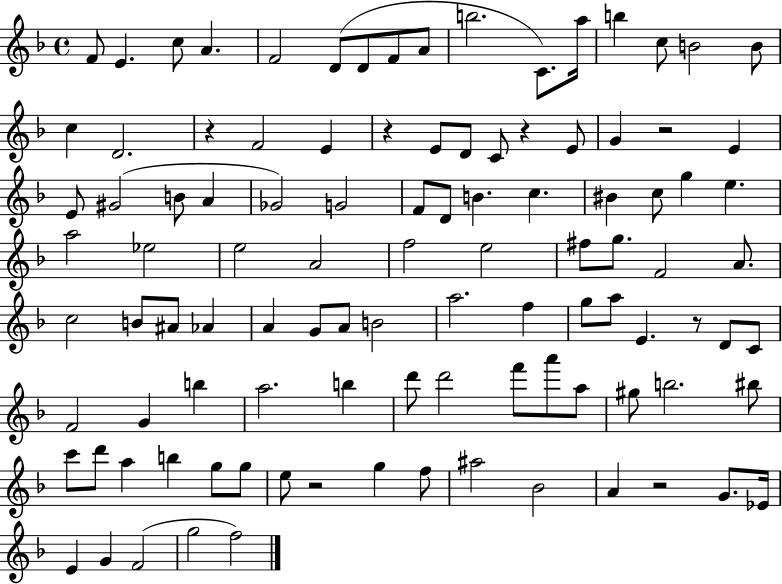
F4/e E4/q. C5/e A4/q. F4/h D4/e D4/e F4/e A4/e B5/h. C4/e. A5/s B5/q C5/e B4/h B4/e C5/q D4/h. R/q F4/h E4/q R/q E4/e D4/e C4/e R/q E4/e G4/q R/h E4/q E4/e G#4/h B4/e A4/q Gb4/h G4/h F4/e D4/e B4/q. C5/q. B#4/q C5/e G5/q E5/q. A5/h Eb5/h E5/h A4/h F5/h E5/h F#5/e G5/e. F4/h A4/e. C5/h B4/e A#4/e Ab4/q A4/q G4/e A4/e B4/h A5/h. F5/q G5/e A5/e E4/q. R/e D4/e C4/e F4/h G4/q B5/q A5/h. B5/q D6/e D6/h F6/e A6/e A5/e G#5/e B5/h. B#5/e C6/e D6/e A5/q B5/q G5/e G5/e E5/e R/h G5/q F5/e A#5/h Bb4/h A4/q R/h G4/e. Eb4/s E4/q G4/q F4/h G5/h F5/h